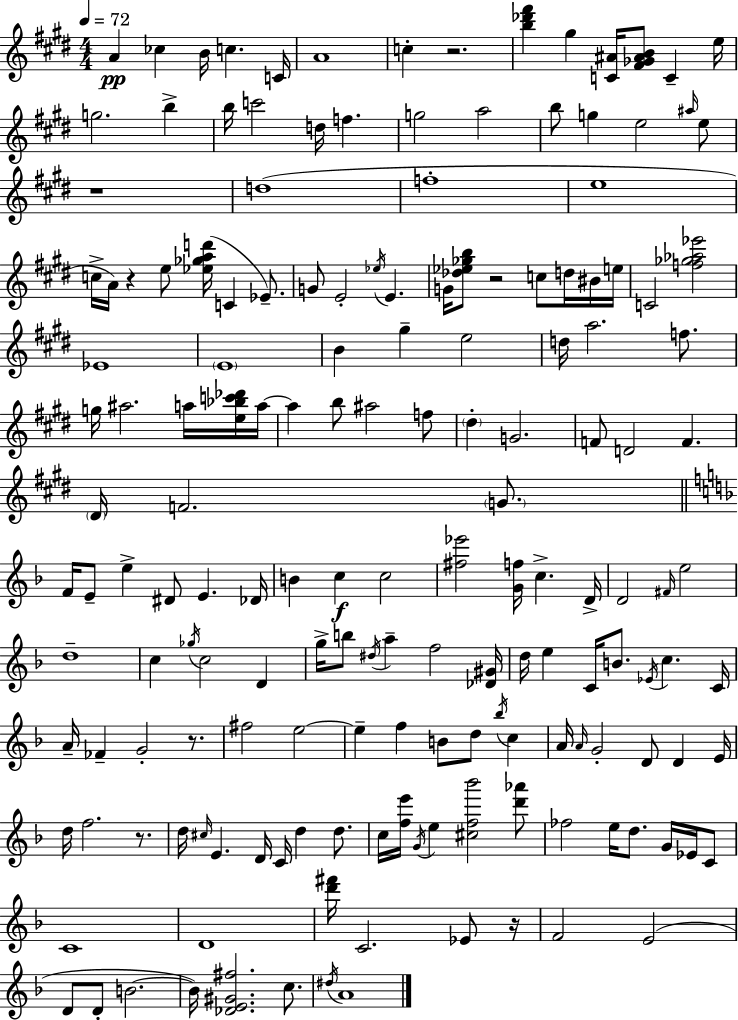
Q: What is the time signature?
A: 4/4